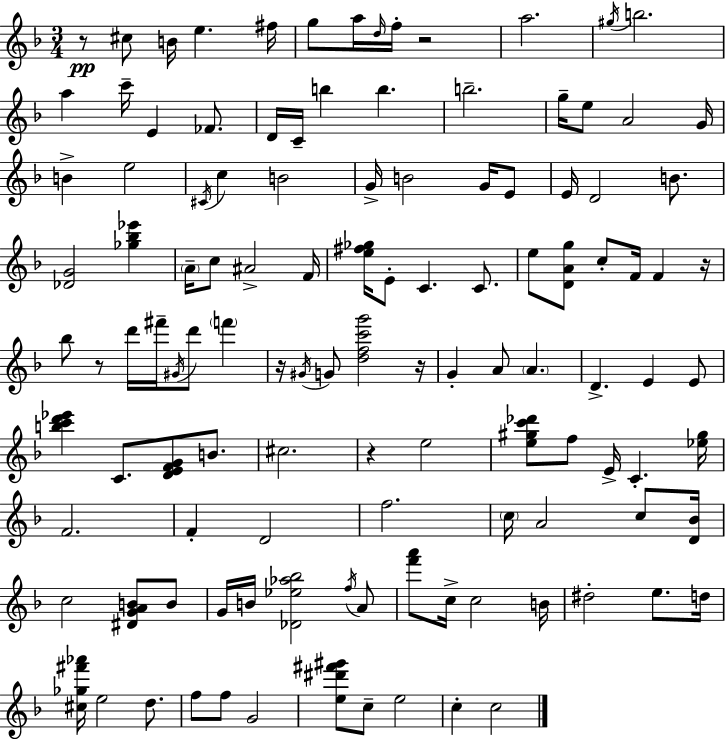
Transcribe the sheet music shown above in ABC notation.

X:1
T:
M:3/4
L:1/8
K:Dm
!pp!z ^c =B/2 e3 ^f/2 | g a/2 {d/2} .f/2 z4 | a6 | {/^g/2} =b6 |
a2 !tenuto!c'/2 E2 _F3/2 | D/2 !tenuto!C/2 =b2 =b3 | !tenuto!=b6 | !tenuto!g/2 e A4 G/2 |
!accent!=B2 e4 | {/^C/2} =c2 =B4 | !accent!G/2 =B4 G/2 E | E/2 D4 =B3/2 |
[_DG]4 [_gb_e']2 | !tenuto!A/2 c !accent!^A4 F/2 | [e^f_g]/2 .E C3 C3/2 | e [DAg] .c F/2 F2 z/2 |
b z d'/2 !tenuto!^f'/2 {/^G/2} d' =f'2 | z/2 {/^G/2} =G [dfc'=g']4 z/2 | .G2 A A3 | !accent!D3 E2 E |
[=bc'd'_e']2 C3/2 [D=EFG] =B3/2 | ^c6 | z2 e4 | [e^gc'_d'] f !accent!E/2 .C3 [_e^g]/2 |
F6 | .F2 D4 | f6 | c/2 A4 c [DB]/2 |
c4 [^DGA=B] =B | G/2 =B/2 [_D_e_a_b]4 {/f/2} =A | [f'a'] !accent!c/2 c4 =B/2 | .^d4 e3/2 =d/2 |
[^c_g^f'_a']/2 e4 d3/2 | f f G4 | [e^d'^f'^g'] !tenuto!c e4 | .c2 c4 |]